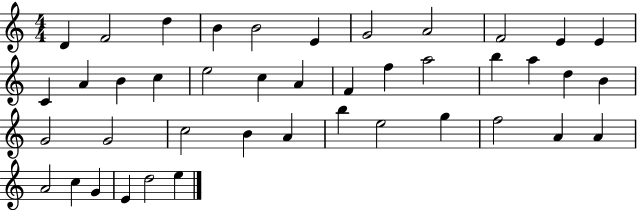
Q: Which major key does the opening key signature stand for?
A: C major